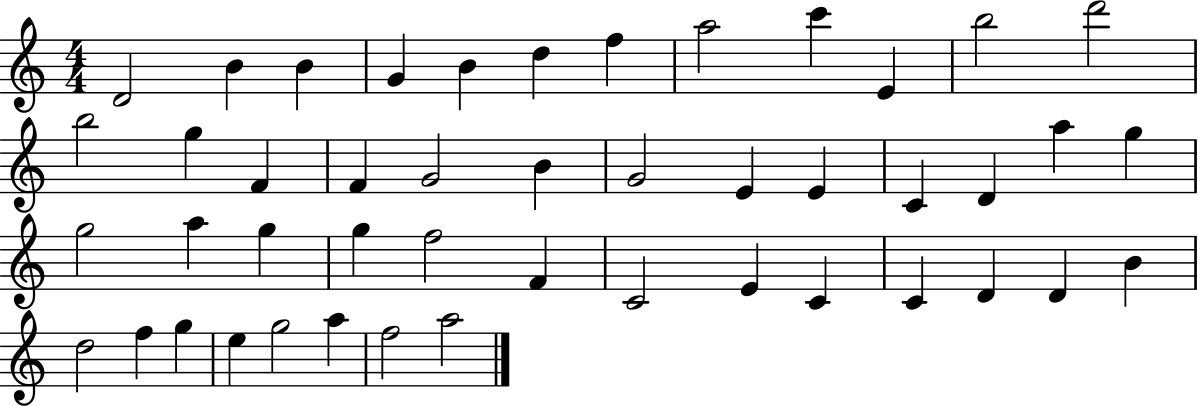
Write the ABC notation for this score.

X:1
T:
M:4/4
L:1/8
K:C
D4 B2 B2 | G2 B2 d2 f2 | a4 c'2 E2 | b4 d'4 |
b4 g2 F2 | F2 G4 B2 | G4 E2 E2 | C2 D2 a2 g2 |
g4 a2 g2 | g2 f4 F2 | C4 E2 C2 | C2 D2 D2 B2 |
d4 f2 g2 | e2 g4 a2 | f4 a4 |]